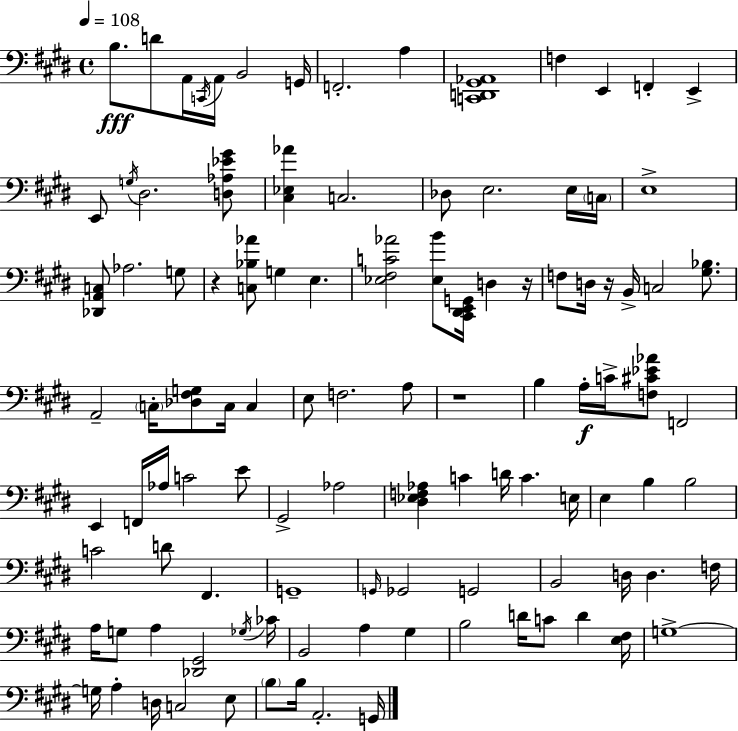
X:1
T:
M:C
L:1/8
Q:1/4=108
K:E clef=bass
!fff!B,3/2 =D A,,/2 {/=C,,/2} A,,/2 B,,4 =G,,/2 | .=F,,6 A,2 | [=C,,=D,,G,,_A,,]8 | =F,2 E,,2 .=F,,2 !accent!E,,2 |
E,, {/=G,/2} D,6 [=D,_A,_E^G] | [C,_E,_A]2 =C,6 | _D, E,6 E,/2 =C,/2 | !accent!E,8 |
[_D,,A,,=C,] _A,6 =G, | z2 [=C,_B,_A] =G,2 E,3 | [_E,F,=C_A]4 [_E,B] [^C,,D,,=E,,=G,,]/2 =D,2 z/2 | =F, =D,/2 z/2 !accent!B,,/2 =C,4 [G,_B,]3/2 |
!tenuto!A,,4 .=C,/2 [_D,F,=G,] =C,/2 =C,2 | E, =F,6 A, | z8 | B,2 !f!.A,/2 !accent!=C/2 [=F,^C_E_A] =F,,4 |
E,,2 =F,,/2 _A,/2 =C4 E | !accent!G,,4 _A,4 | [D,_E,=F,_A,]2 =C2 =D/2 =C3 =E,/2 | E,2 B,2 B,4 |
=C4 =D F,,3 | !tenuto!=G,,8 | {=G,,/2} _G,,4 =G,,4 | B,,4 =D,/2 =D,3 =F,/2 |
A,/2 =G, A,2 [_D,,^G,,]4 {/_G,/2} _C/2 | B,,4 A,2 G,2 | B,4 =D/2 =C =D2 [E,F,]/2 | !accent!=G,8- |
=G,/2 .A,2 =D,/2 =C,4 E, | B, B,/2 .A,,6 =G,,/2 |]